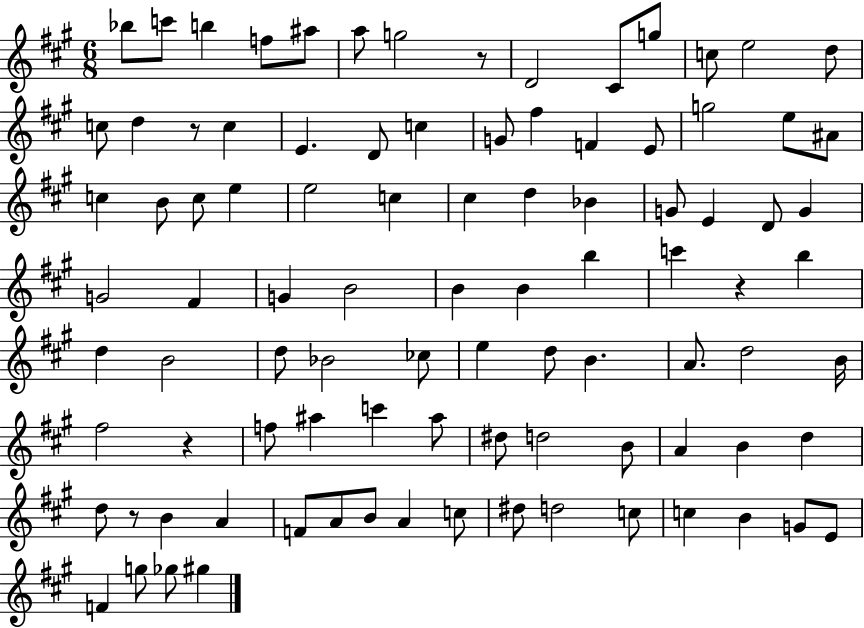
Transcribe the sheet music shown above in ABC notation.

X:1
T:
M:6/8
L:1/8
K:A
_b =c' =b2 =f ^a | a =g4 z | D4 C =g | =c e4 d |
=c d2 z =c2 | E3 D =c2 | =G f2 =F2 E | =g4 e ^A |
=c2 B =c e2 | e4 =c2 | c2 d2 _B2 | =G E2 D =G2 |
=G4 F2 | =G2 B4 | B2 B2 b2 | =c'2 z2 b2 |
d2 B4 | d _B4 _c | e2 d B3 | A3/2 d4 B/2 |
f4 z2 | =f ^a2 =c'2 ^a | ^d =d4 B | A2 B2 d2 |
d z B2 A2 | =F A B A2 =c | ^d =d4 =c | =c2 B2 =G E |
=F2 =g _g ^g2 |]